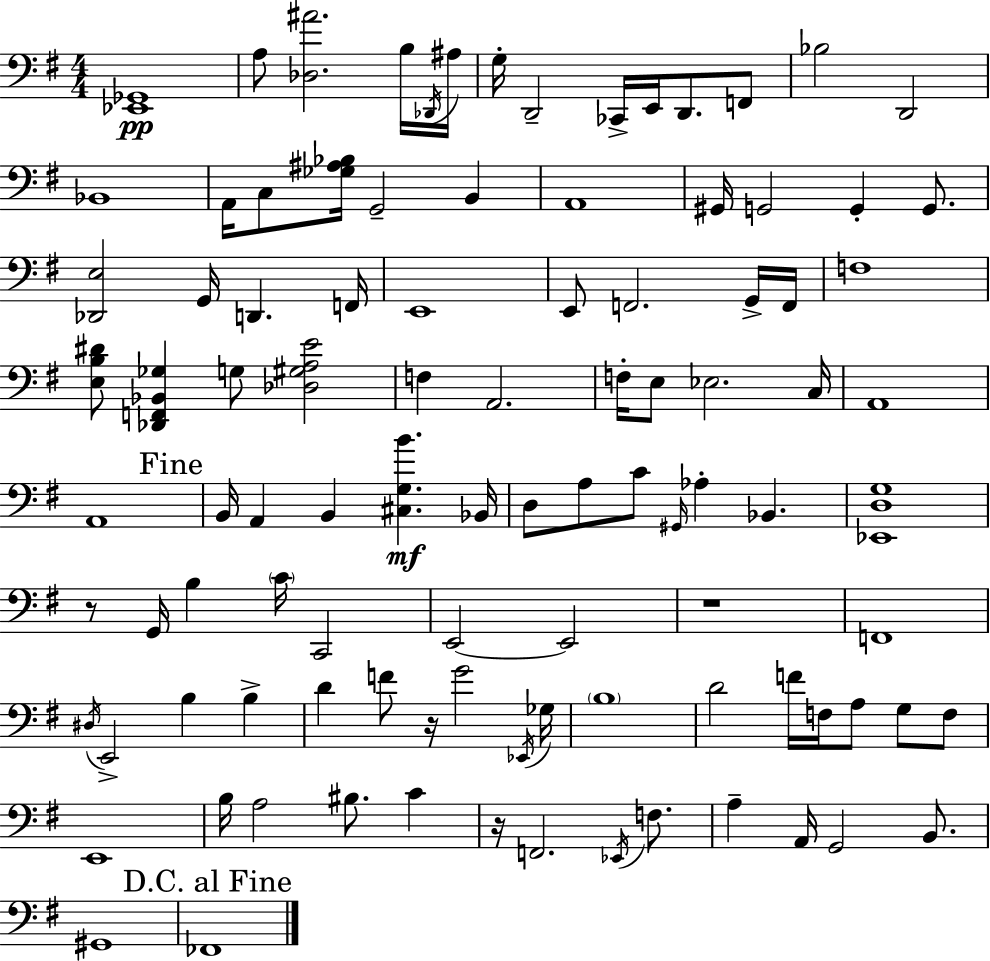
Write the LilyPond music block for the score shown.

{
  \clef bass
  \numericTimeSignature
  \time 4/4
  \key g \major
  <ees, ges,>1\pp | a8 <des ais'>2. b16 \acciaccatura { des,16 } ais16 | g16-. d,2-- ces,16-> e,16 d,8. f,8 | bes2 d,2 | \break bes,1 | a,16 c8 <ges ais bes>16 g,2-- b,4 | a,1 | gis,16 g,2 g,4-. g,8. | \break <des, e>2 g,16 d,4. f,16 | e,1 | e,8 f,2. g,16-> f,16 | f1 | \break <e b dis'>8 <des, f, bes, ges>4 g8 <des gis a e'>2 | f4 a,2. | f16-. e8 ees2. c16 | a,1 | \break a,1 | \once \override Score.RehearsalMark.break-visibility = #begin-of-line-invisible \once \override Score.RehearsalMark.self-alignment-X = #RIGHT \mark "Fine" b,16 a,4 b,4 <cis g b'>4.\mf bes,16 | d8 a8 c'8 \grace { gis,16 } aes4-. bes,4. | <ees, d g>1 | \break r8 g,16 b4 \parenthesize c'16 c,2 | e,2~ e,2 | r1 | f,1 | \break \acciaccatura { dis16 } e,2-> b4 b4-> | d'4 f'8 r16 g'2 \acciaccatura { ees,16 } ges16 | \parenthesize b1 | d'2 f'16 f16 a8 g8 f8 | \break e,1 | b16 a2 bis8. c'4 | r16 f,2. \acciaccatura { ees,16 } f8. | a4-- a,16 g,2 b,8. | \break gis,1 | fes,1 | \once \override Score.RehearsalMark.break-visibility = #begin-of-line-invisible \once \override Score.RehearsalMark.self-alignment-X = #RIGHT \mark "D.C. al Fine" \bar "|."
}